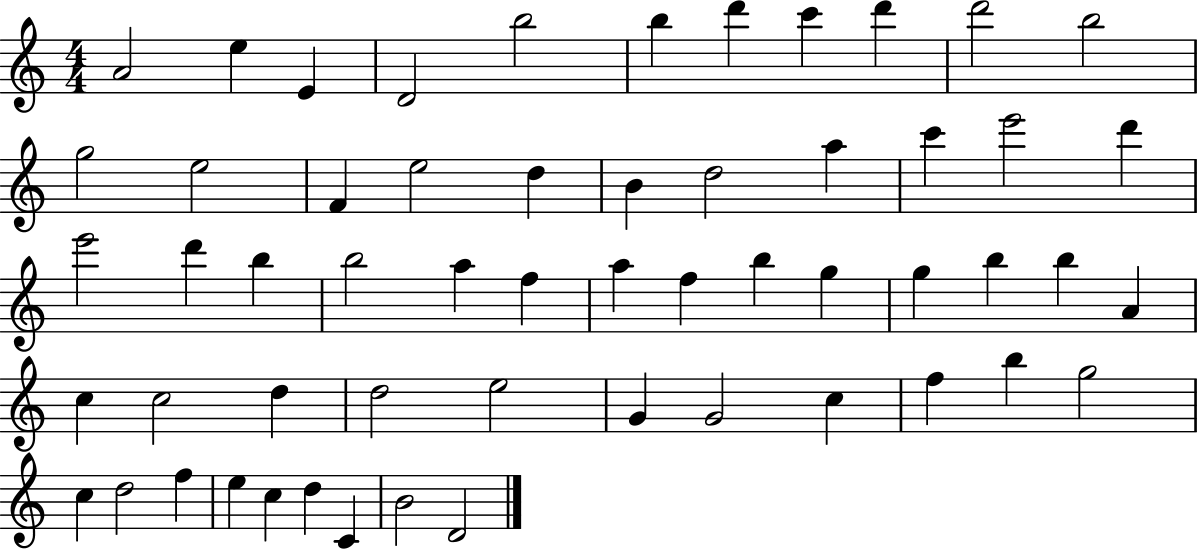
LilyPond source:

{
  \clef treble
  \numericTimeSignature
  \time 4/4
  \key c \major
  a'2 e''4 e'4 | d'2 b''2 | b''4 d'''4 c'''4 d'''4 | d'''2 b''2 | \break g''2 e''2 | f'4 e''2 d''4 | b'4 d''2 a''4 | c'''4 e'''2 d'''4 | \break e'''2 d'''4 b''4 | b''2 a''4 f''4 | a''4 f''4 b''4 g''4 | g''4 b''4 b''4 a'4 | \break c''4 c''2 d''4 | d''2 e''2 | g'4 g'2 c''4 | f''4 b''4 g''2 | \break c''4 d''2 f''4 | e''4 c''4 d''4 c'4 | b'2 d'2 | \bar "|."
}